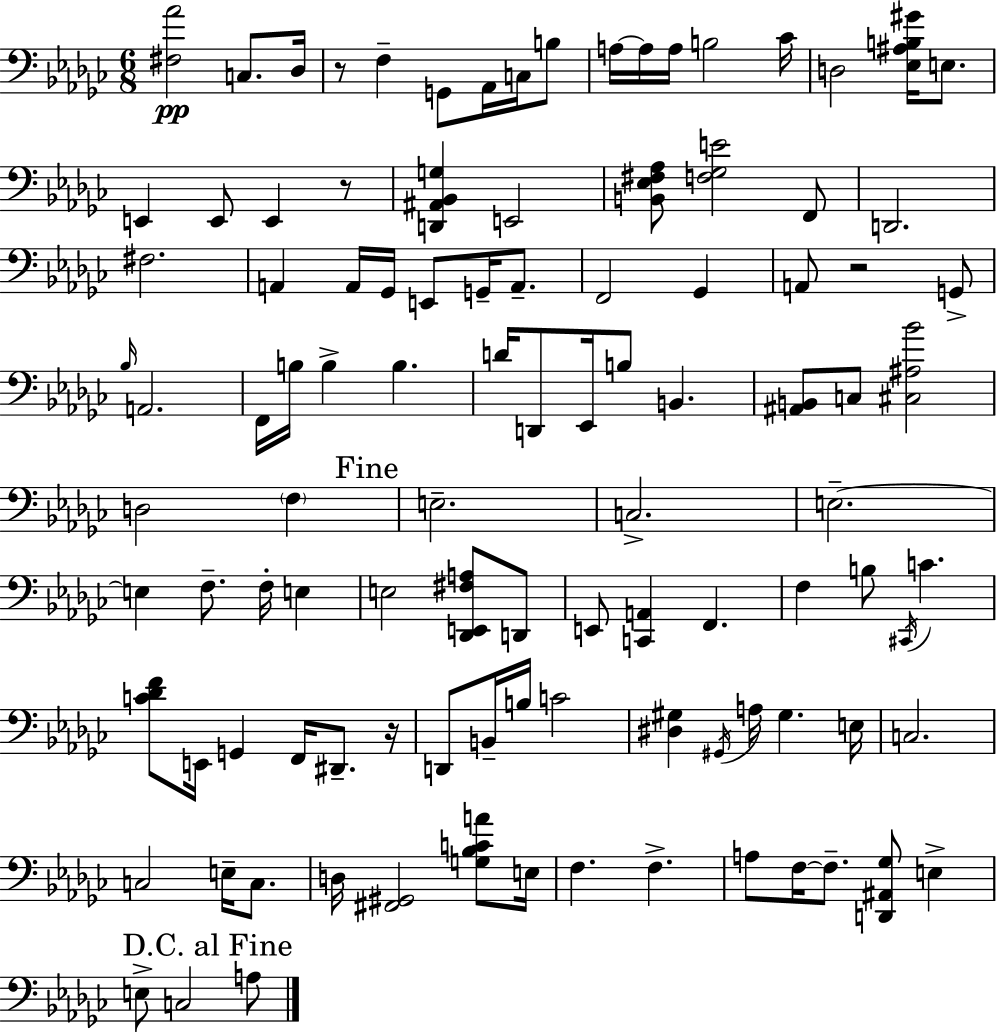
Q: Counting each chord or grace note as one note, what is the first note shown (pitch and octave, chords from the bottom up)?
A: [F#3,Ab4]